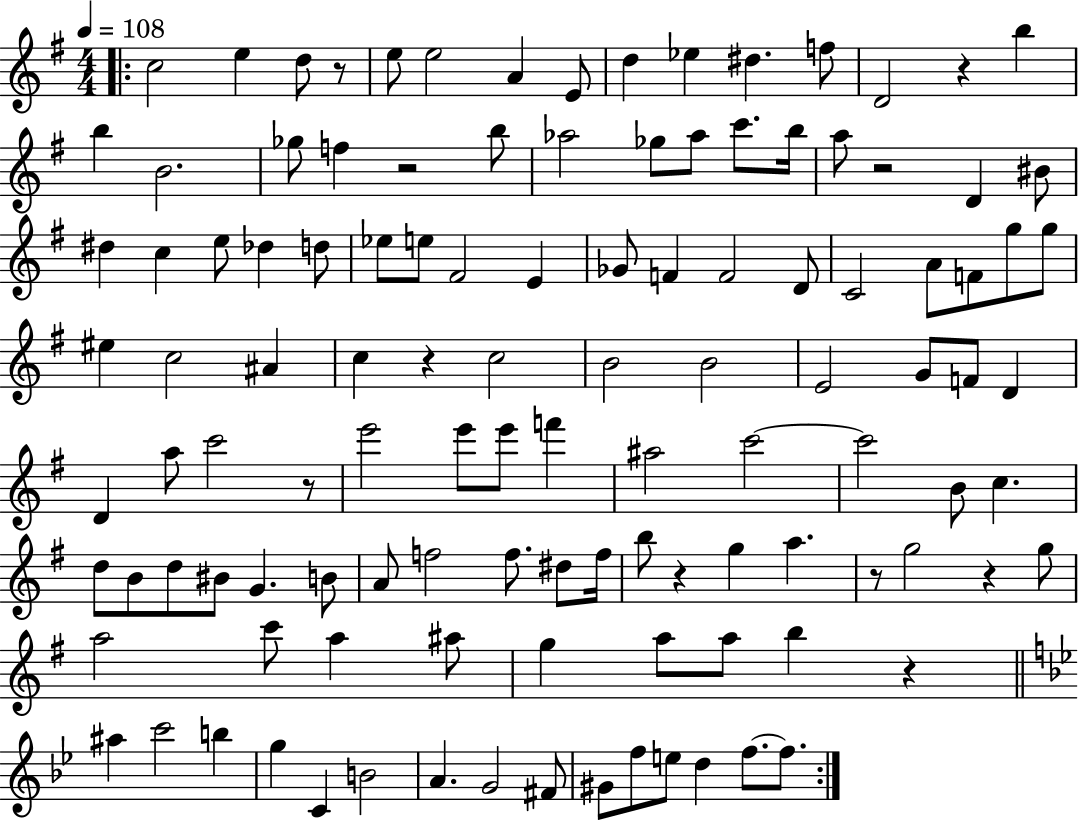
X:1
T:
M:4/4
L:1/8
Q:1/4=108
K:G
|: c4 e2 d z | e e4 A2 E | d2 _e2 ^d3 =f | D4 z2 b2 |
b2 B6 | _g =f2 z4 b | _a4 _g _a c'3/2 b/2 | a z4 D2 ^B |
^d2 c2 e _d2 =d | _e =e F4 =E2 | _G =F2 =F4 D | C4 A =F g g |
^e2 c4 ^A2 | c2 z2 c4 | B4 B4 | E4 G =F D2 |
D2 a c'4 z | e'4 e' e' =f'2 | ^a4 c'4- | c'4 B c3 |
d B d ^B G3 =B | A =f4 =f3/2 ^d =f/2 | b z2 g2 a3 | z g4 z2 g |
a4 c' a2 ^a | g2 a a b2 z2 ||
K:Gm
^a2 c'4 =b2 | g2 C2 =B4 | A3 G4 ^F | ^G f =e d2 f3/2- f3/2 :|